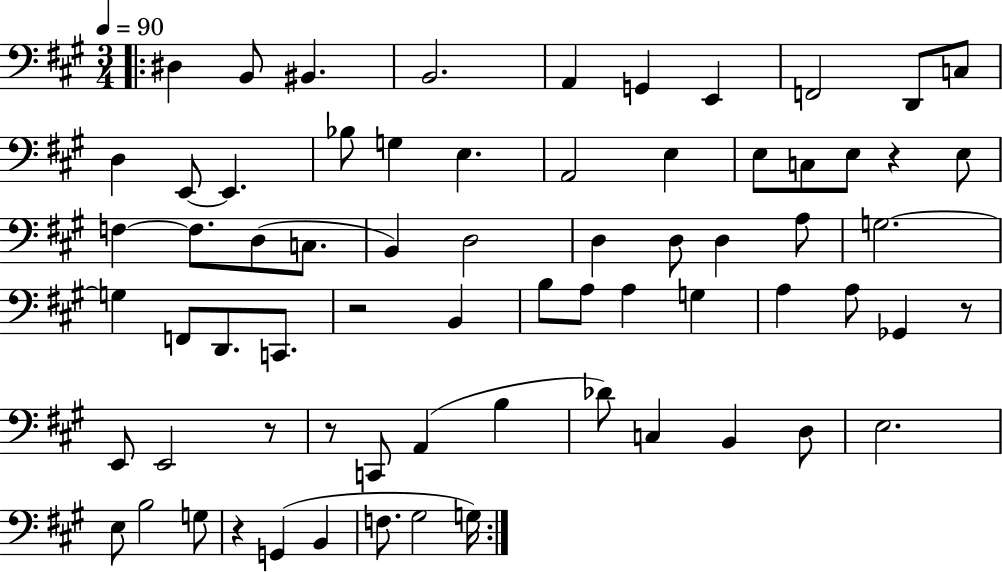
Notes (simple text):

D#3/q B2/e B#2/q. B2/h. A2/q G2/q E2/q F2/h D2/e C3/e D3/q E2/e E2/q. Bb3/e G3/q E3/q. A2/h E3/q E3/e C3/e E3/e R/q E3/e F3/q F3/e. D3/e C3/e. B2/q D3/h D3/q D3/e D3/q A3/e G3/h. G3/q F2/e D2/e. C2/e. R/h B2/q B3/e A3/e A3/q G3/q A3/q A3/e Gb2/q R/e E2/e E2/h R/e R/e C2/e A2/q B3/q Db4/e C3/q B2/q D3/e E3/h. E3/e B3/h G3/e R/q G2/q B2/q F3/e. G#3/h G3/s